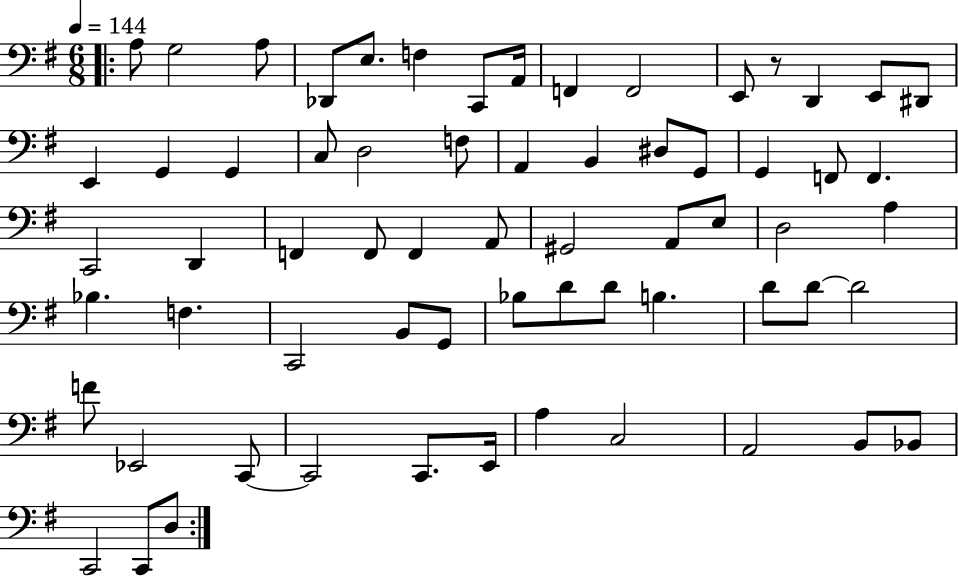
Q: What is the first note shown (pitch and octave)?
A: A3